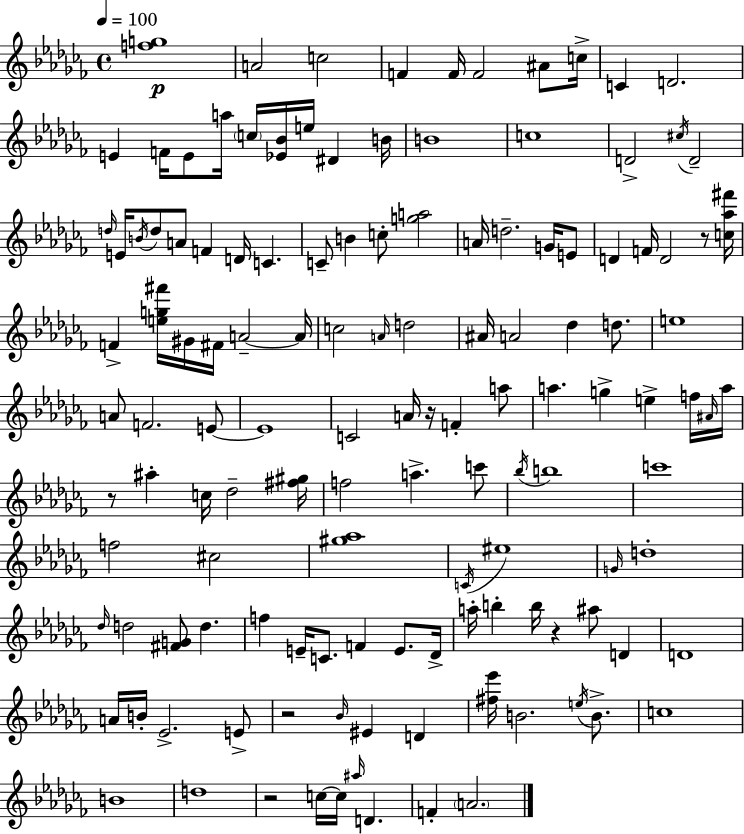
{
  \clef treble
  \time 4/4
  \defaultTimeSignature
  \key aes \minor
  \tempo 4 = 100
  <f'' g''>1\p | a'2 c''2 | f'4 f'16 f'2 ais'8 c''16-> | c'4 d'2. | \break e'4 f'16 e'8 a''16 \parenthesize c''16 <ees' bes'>16 e''16 dis'4 b'16 | b'1 | c''1 | d'2-> \acciaccatura { cis''16 } d'2-- | \break \grace { d''16 } e'16 \acciaccatura { b'16 } d''8 a'8 f'4 d'16 c'4. | c'8-- b'4 c''8-. <g'' a''>2 | a'16 d''2.-- g'16 e'8 | d'4 f'16 d'2 r8 <c'' aes'' fis'''>16 | \break f'4-> <e'' g'' fis'''>16 gis'16 fis'16 a'2--~ a'16 | c''2 \grace { a'16 } d''2 | ais'16 a'2 des''4 d''8. | e''1 | \break a'8 f'2. e'8~ | e'1 | c'2 a'16 r16 f'4-. a''8 | a''4. g''4-> e''4-> f''16 \grace { ais'16 } a''16 | \break r8 ais''4-. c''16 des''2-- <fis'' gis''>16 | f''2 a''4.-> c'''8 | \acciaccatura { bes''16 } b''1 | c'''1 | \break f''2 cis''2 | <gis'' aes''>1 | \acciaccatura { c'16 } eis''1 | \grace { g'16 } d''1-. | \break \grace { des''16 } d''2 <fis' g'>8 d''4. | f''4 e'16-- c'8. f'4 e'8. des'16-> | a''16-. b''4-. b''16 r4 ais''8 d'4 | d'1 | \break a'16 b'16-. ees'2.-> e'8-> | r2 \grace { bes'16 } eis'4 d'4 | <fis'' ees'''>16 b'2. \acciaccatura { e''16 } b'8.-> | c''1 | \break b'1 | d''1 | r2 c''16~ c''16 \grace { ais''16 } d'4. | f'4-. \parenthesize a'2. | \break \bar "|."
}